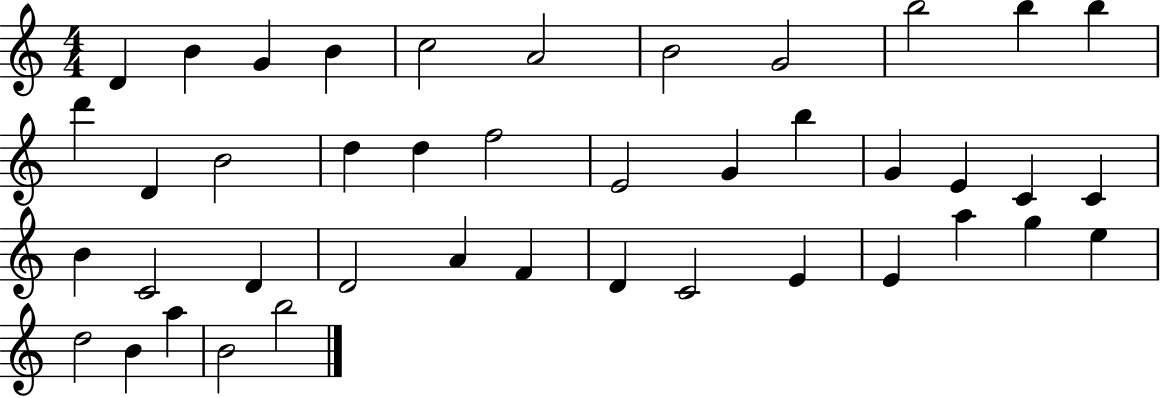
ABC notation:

X:1
T:
M:4/4
L:1/8
K:C
D2 B2 G2 B2 | c4 A4 | B4 G4 | b4 b2 b2 |
d'2 D2 B4 | d2 d2 f4 | E4 G2 b2 | G2 E2 C2 C2 |
B2 C4 D2 | D4 A2 F2 | D2 C4 E2 | E2 a2 g2 e2 |
d4 B2 a2 | B4 b4 |]